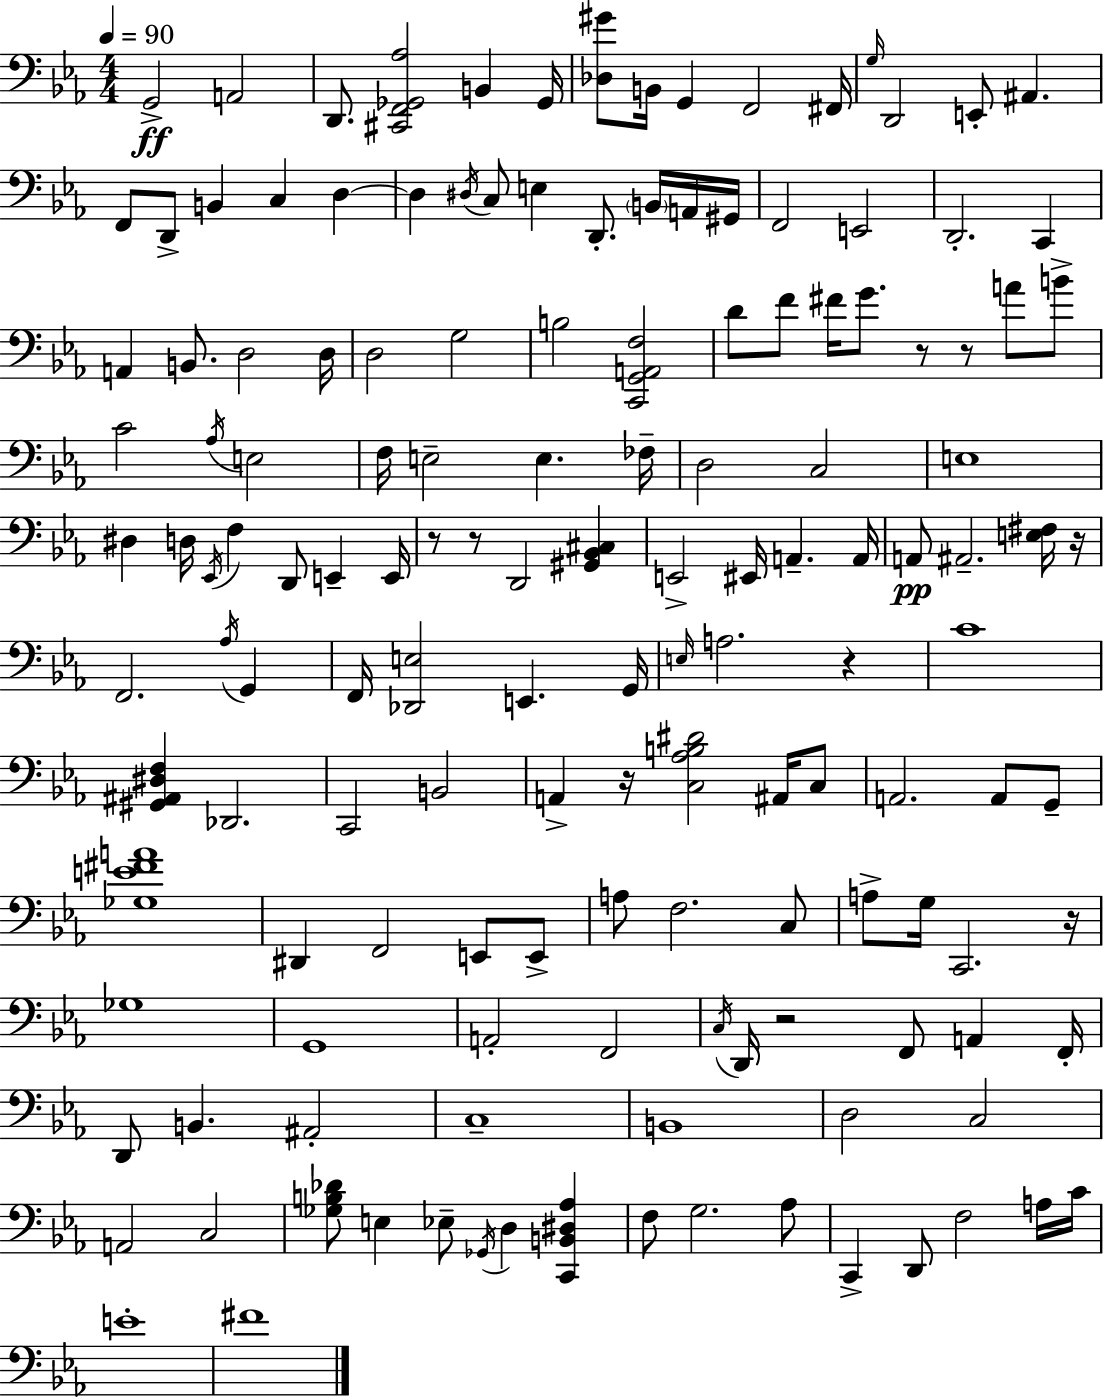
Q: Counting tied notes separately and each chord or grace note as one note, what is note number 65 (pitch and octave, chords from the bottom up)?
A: [G#2,Bb2,C#3]